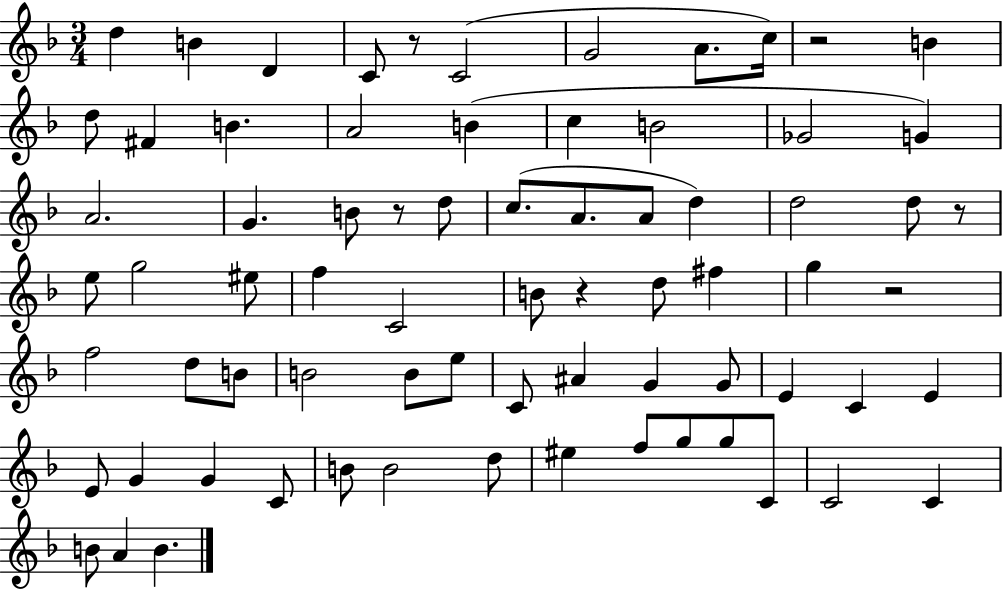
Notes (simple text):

D5/q B4/q D4/q C4/e R/e C4/h G4/h A4/e. C5/s R/h B4/q D5/e F#4/q B4/q. A4/h B4/q C5/q B4/h Gb4/h G4/q A4/h. G4/q. B4/e R/e D5/e C5/e. A4/e. A4/e D5/q D5/h D5/e R/e E5/e G5/h E#5/e F5/q C4/h B4/e R/q D5/e F#5/q G5/q R/h F5/h D5/e B4/e B4/h B4/e E5/e C4/e A#4/q G4/q G4/e E4/q C4/q E4/q E4/e G4/q G4/q C4/e B4/e B4/h D5/e E#5/q F5/e G5/e G5/e C4/e C4/h C4/q B4/e A4/q B4/q.